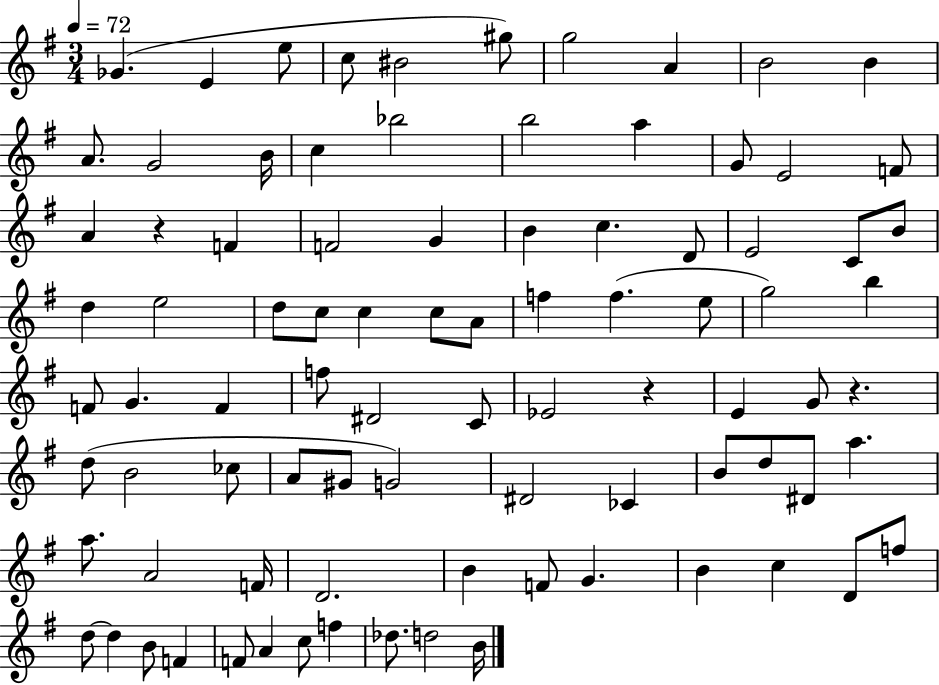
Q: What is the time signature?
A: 3/4